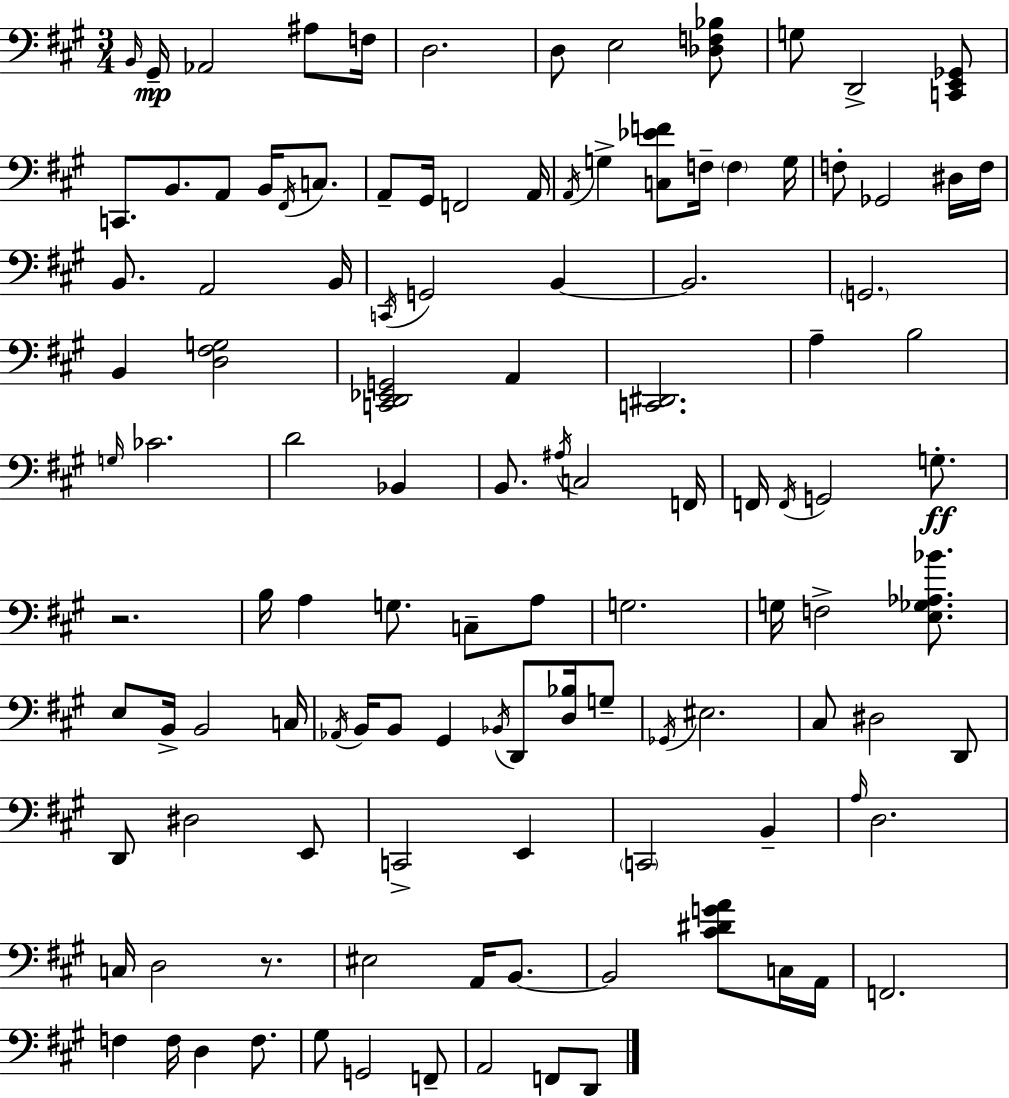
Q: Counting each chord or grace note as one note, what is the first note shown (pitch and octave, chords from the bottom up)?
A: B2